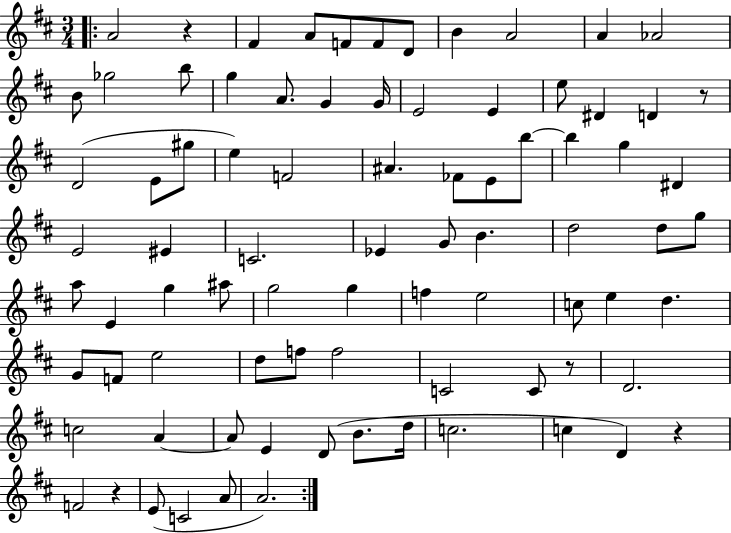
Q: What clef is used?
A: treble